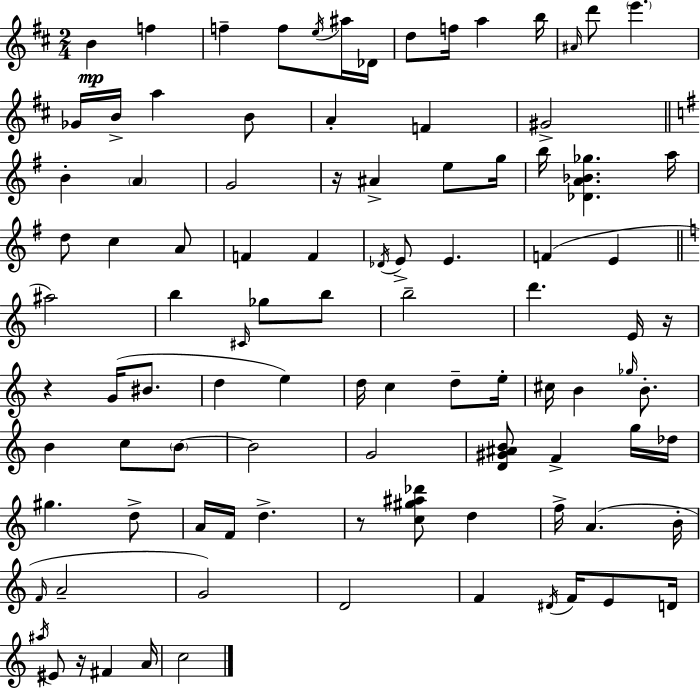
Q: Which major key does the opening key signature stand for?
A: D major